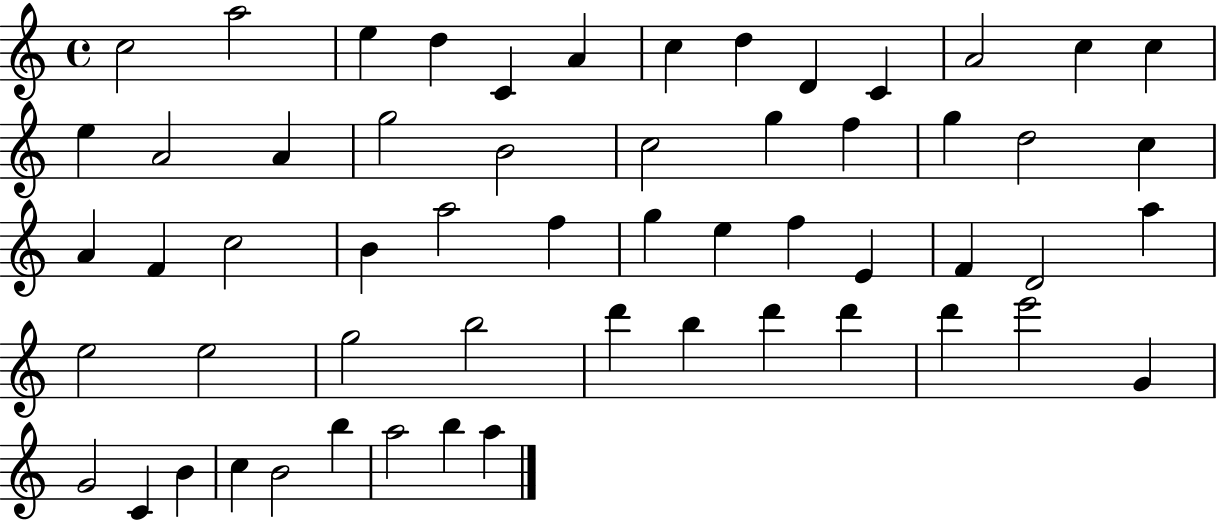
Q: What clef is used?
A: treble